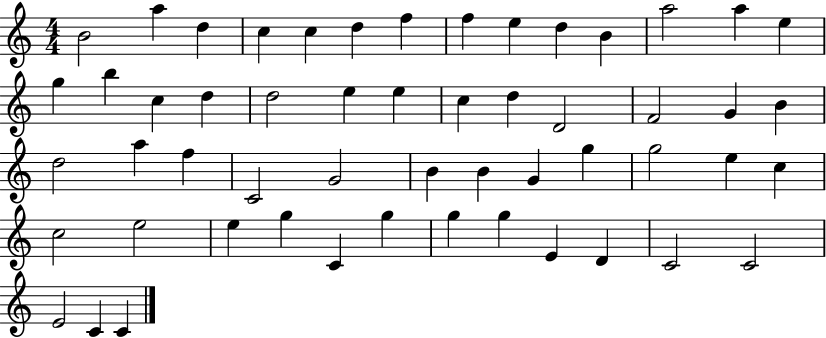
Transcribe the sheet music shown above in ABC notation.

X:1
T:
M:4/4
L:1/8
K:C
B4 a2 d2 | c2 c2 d2 f2 | f2 e2 d2 B2 | a4 a2 e2 |
g2 b2 c2 d2 | d4 e2 e2 | c2 d2 D4 | F4 G2 B2 |
d4 a2 f2 | C4 G4 | B2 B2 G2 g2 | g4 e2 c2 |
c4 e4 | e2 g2 C2 g2 | g2 g2 E2 D2 | C4 C4 |
E4 C2 C2 |]